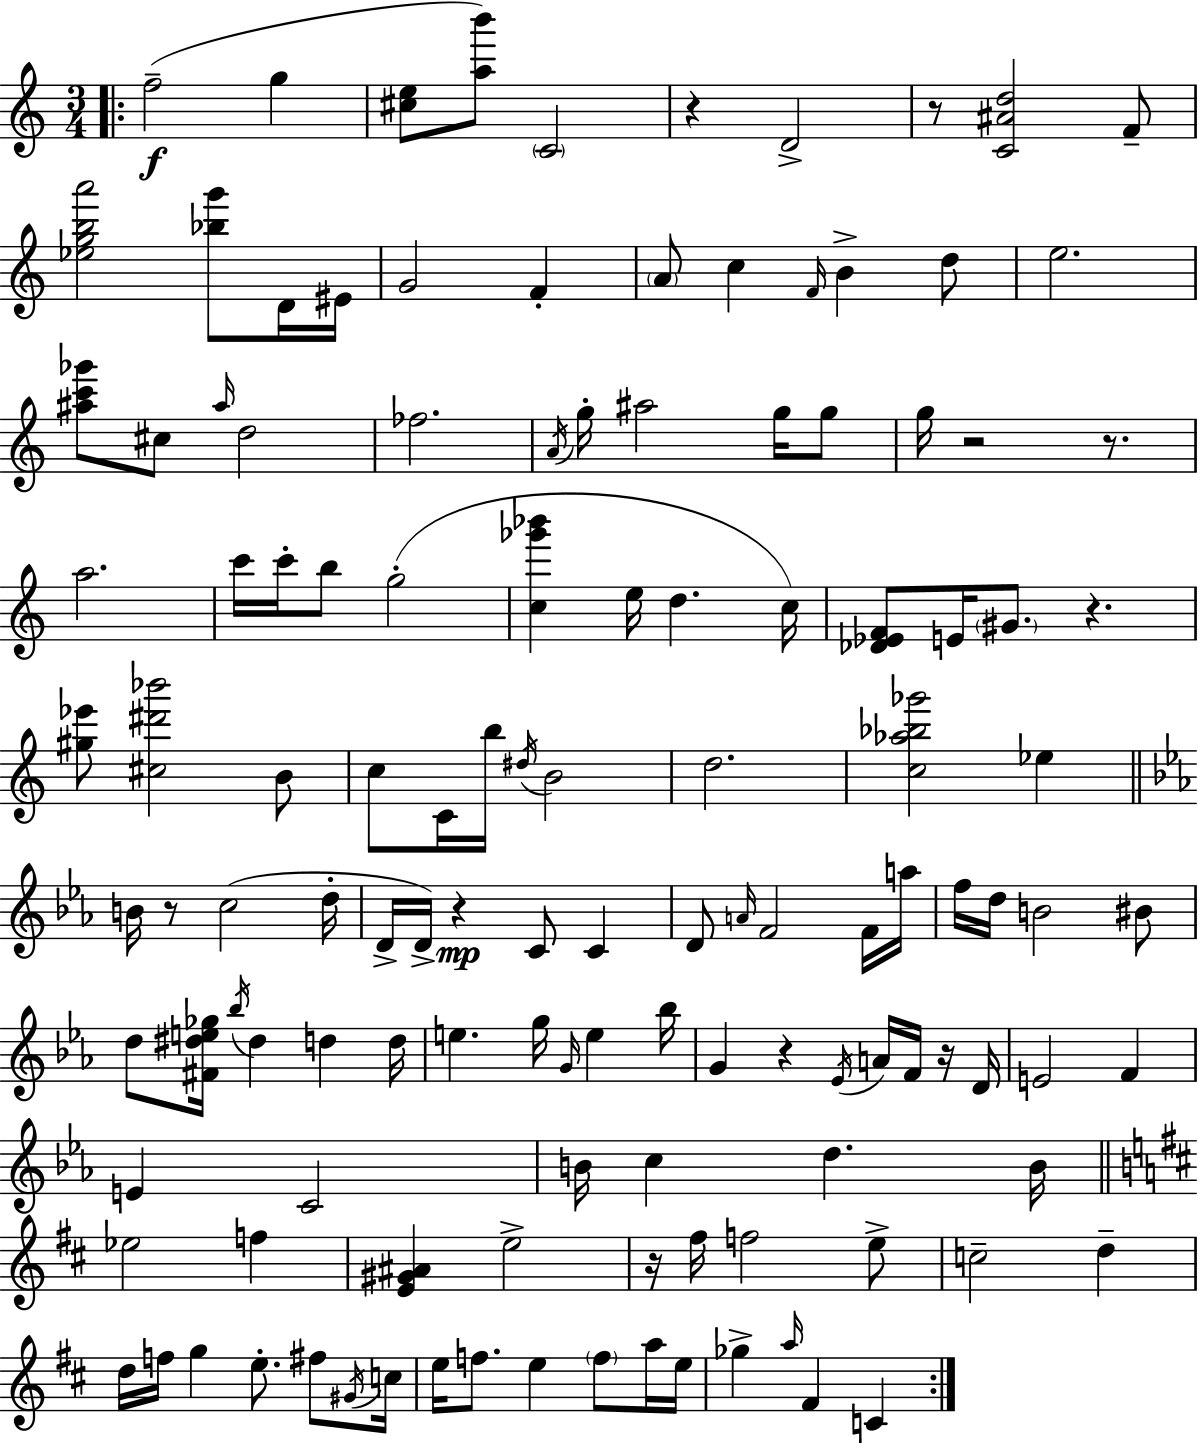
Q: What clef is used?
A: treble